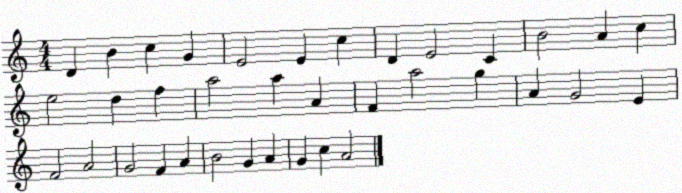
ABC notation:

X:1
T:
M:4/4
L:1/8
K:C
D2 B2 c2 G2 | E4 E2 c2 | D2 E4 C2 | B4 A2 c2 |
e4 d2 f2 | a4 a2 A2 | F2 a4 g2 | A2 G4 E2 |
F4 A4 | G4 F2 A2 | B4 G2 A2 | G2 c2 A4 |]